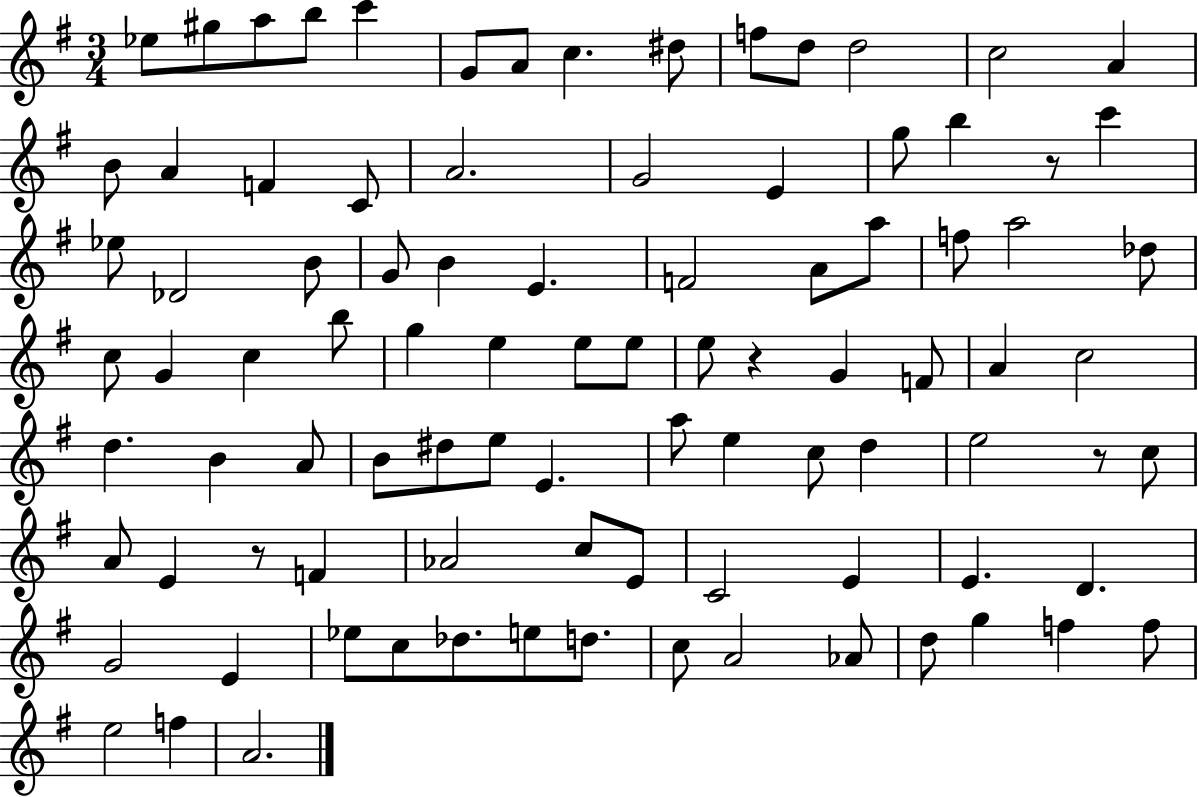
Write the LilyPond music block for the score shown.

{
  \clef treble
  \numericTimeSignature
  \time 3/4
  \key g \major
  ees''8 gis''8 a''8 b''8 c'''4 | g'8 a'8 c''4. dis''8 | f''8 d''8 d''2 | c''2 a'4 | \break b'8 a'4 f'4 c'8 | a'2. | g'2 e'4 | g''8 b''4 r8 c'''4 | \break ees''8 des'2 b'8 | g'8 b'4 e'4. | f'2 a'8 a''8 | f''8 a''2 des''8 | \break c''8 g'4 c''4 b''8 | g''4 e''4 e''8 e''8 | e''8 r4 g'4 f'8 | a'4 c''2 | \break d''4. b'4 a'8 | b'8 dis''8 e''8 e'4. | a''8 e''4 c''8 d''4 | e''2 r8 c''8 | \break a'8 e'4 r8 f'4 | aes'2 c''8 e'8 | c'2 e'4 | e'4. d'4. | \break g'2 e'4 | ees''8 c''8 des''8. e''8 d''8. | c''8 a'2 aes'8 | d''8 g''4 f''4 f''8 | \break e''2 f''4 | a'2. | \bar "|."
}